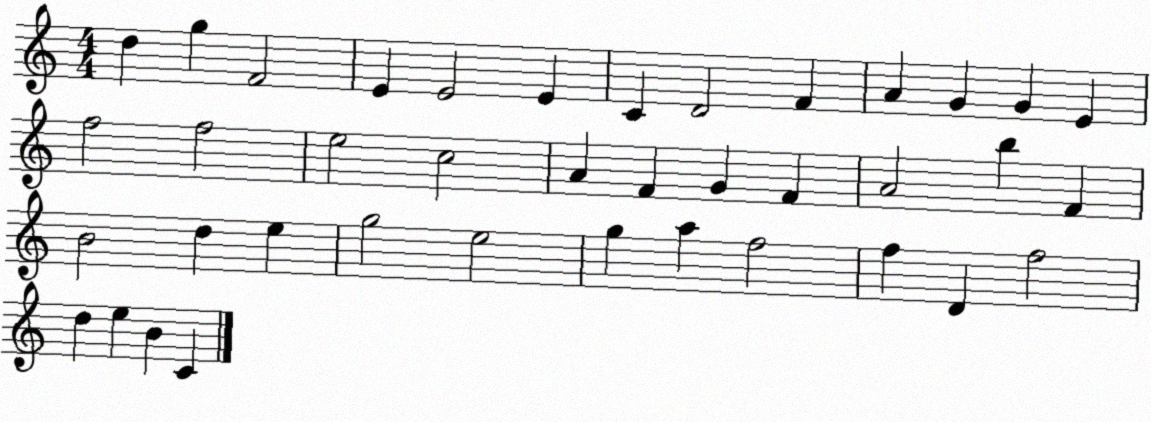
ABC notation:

X:1
T:
M:4/4
L:1/8
K:C
d2 g2 F4 | E2 E4 E2 | C2 D4 F2 | A2 G2 G2 E2 |
f4 f4 | e4 c4 | A2 F2 G2 F2 | A4 b2 F2 |
B4 d2 e2 | g4 e4 | g2 a2 f4 | f2 D2 f4 |
d2 e2 B2 C2 |]